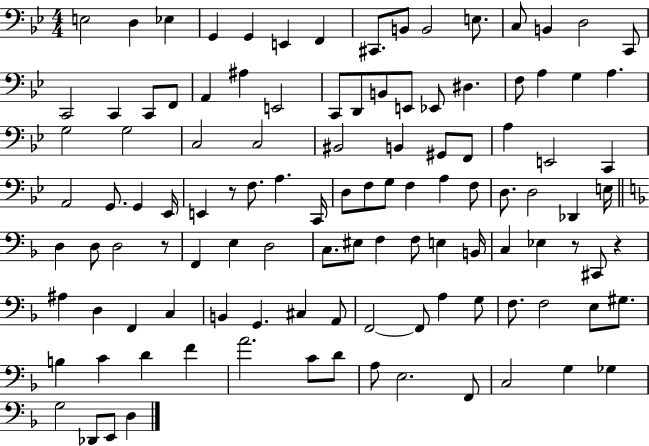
X:1
T:
M:4/4
L:1/8
K:Bb clef=bass
=E,4 D,2 _E,2 | G,,2 G,,2 =E,,2 F,,2 | ^C,,3/2 =B,, =B,,4 =E,3/2 | C, =B,,2 D,4 C,, |
C,,4 C,,2 C,, F,, | A,,2 ^A,2 =E,,4 | C,, D,, =B,, =E,, _E,, ^D,3 | F, A,2 G,2 A,3 |
G,4 G,4 | C,4 C,4 | ^B,,4 =B,,2 ^G,, F,, | A,2 =E,,4 C,,2 |
A,,4 G,,3/2 G,,2 E,,/2 | =E,,2 z F,3/2 A,3 C,,/2 | D, F, G, F,2 A,2 F, | D,3/2 D,4 _D,,2 =E,/2 ||
K:Dm clef=bass
D,2 D, D,4 z | F,,2 E,2 D,4 | C,3/2 ^E, F,2 F, =E,2 =B,,/2 | C,2 _E,2 z ^C,, z2 |
^A,2 D,2 F,,2 C,2 | =B,,2 G,,3 ^C,2 A,, | F,,4- F,, A,2 G, | F,3/2 F,4 E, ^G,3/2 |
=B,2 C2 D2 F2 | A6 C D | A, E,6 F,, | C,4 G,2 _G,2 |
G,4 _D,, E,, =D,2 |]